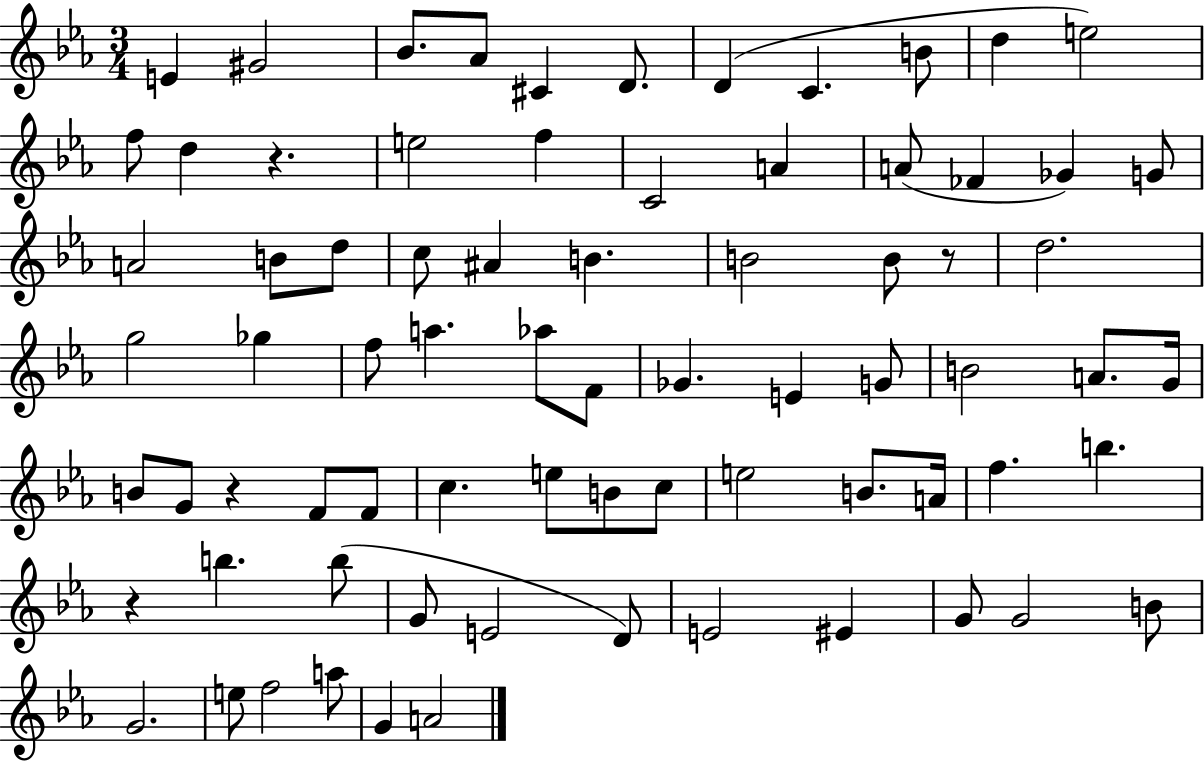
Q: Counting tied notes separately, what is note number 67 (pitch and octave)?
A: E5